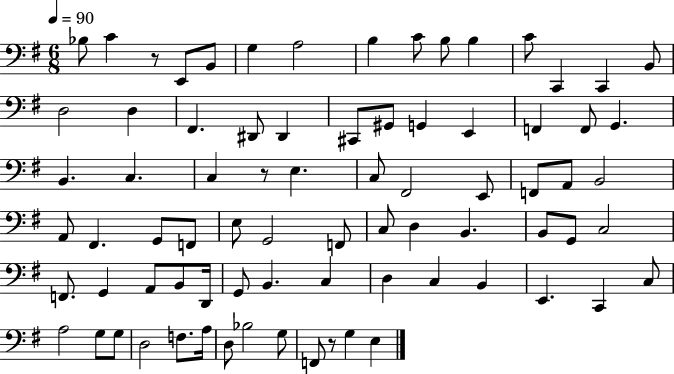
Bb3/e C4/q R/e E2/e B2/e G3/q A3/h B3/q C4/e B3/e B3/q C4/e C2/q C2/q B2/e D3/h D3/q F#2/q. D#2/e D#2/q C#2/e G#2/e G2/q E2/q F2/q F2/e G2/q. B2/q. C3/q. C3/q R/e E3/q. C3/e F#2/h E2/e F2/e A2/e B2/h A2/e F#2/q. G2/e F2/e E3/e G2/h F2/e C3/e D3/q B2/q. B2/e G2/e C3/h F2/e. G2/q A2/e B2/e D2/s G2/e B2/q. C3/q D3/q C3/q B2/q E2/q. C2/q C3/e A3/h G3/e G3/e D3/h F3/e. A3/s D3/e Bb3/h G3/e F2/e R/e G3/q E3/q